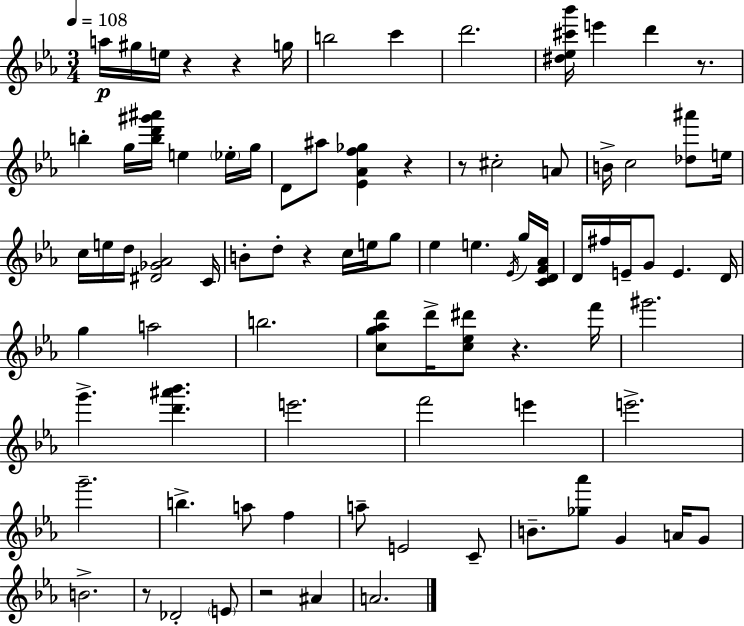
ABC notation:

X:1
T:
M:3/4
L:1/8
Q:1/4=108
K:Cm
!p!=a/2 ^g/2 =e/2 z2 z2 =g/2 | =b4 c'2 | d'6 | [^de^c'b']/2 =e'2 =d'2 z3/2 |
.=b2 g/2 [=bd'^g'^a']/2 =e2 ._e/2 =g/2 | D ^a [E_Af_g]2 z2 | z .^c4 =A | !accent!=B/2 c4 [_d^a'] =e/2 |
c/2 =e/2 d/2 [^D_GA]4 C/2 | .=B .d z2 c/2 =e/2 g | e2 =e3 {/_E/2} g/2 [CDFA]/2 | D/2 ^f/2 !tenuto!=E/2 G =E3 D/2 |
g2 =a4 | =b6 | [cgad'] !accent!d'/2 [ce^d'] z3 f'/2 | ^g'6 |
!accent!g'3 [d'^a'b']3 | =e'6 | f'4 =e'2 | !accent!=e'6 |
!tenuto!g'6 | !accent!=b3 =a f2 | !tenuto!=a =E4 !tenuto!C | !tenuto!=B3/2 [_ga'] =G2 =A/2 =G |
!accent!=B6 | z ._D4 =E | z4 ^A2 | =A6 |]